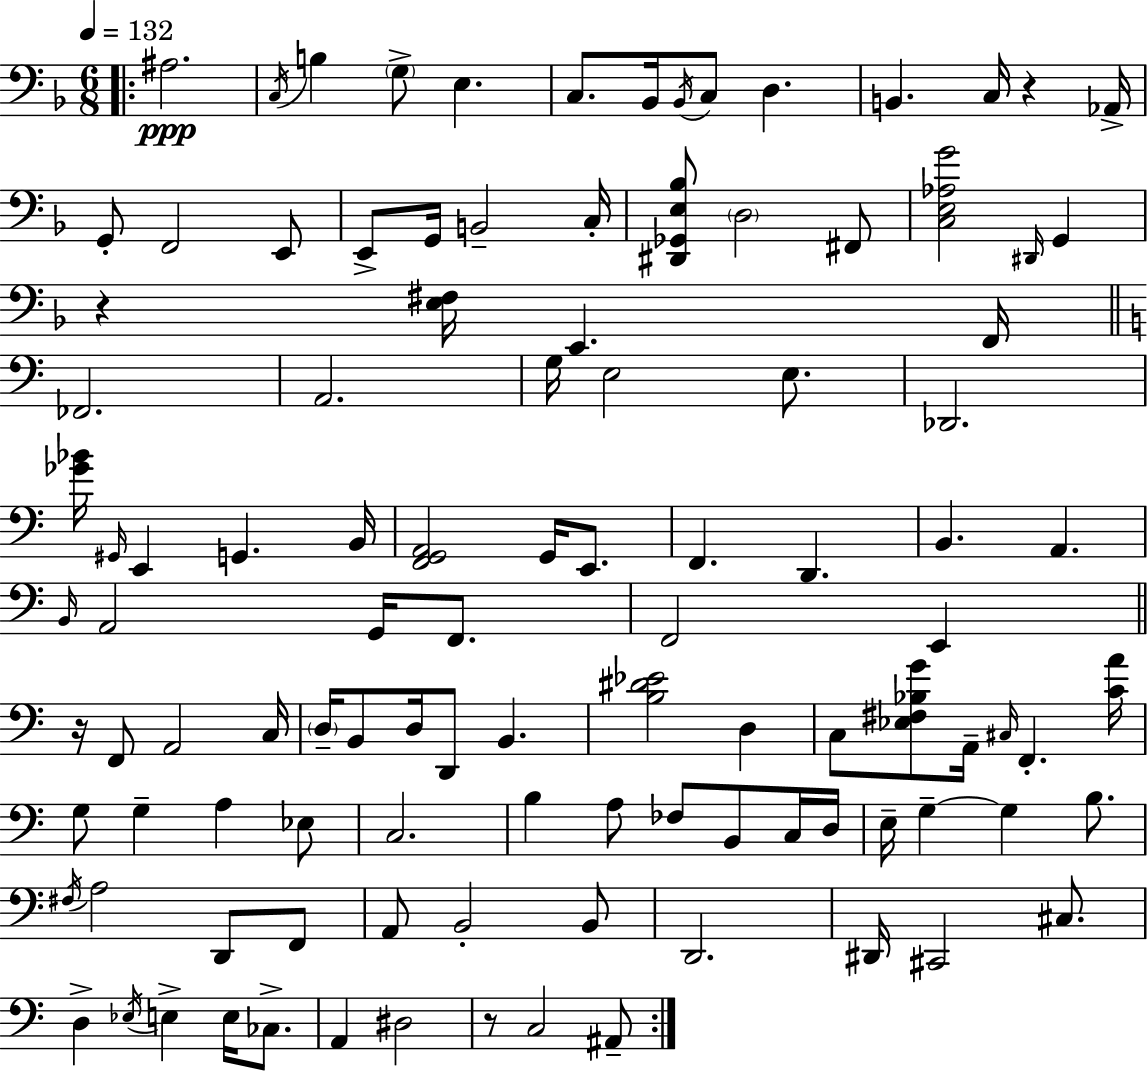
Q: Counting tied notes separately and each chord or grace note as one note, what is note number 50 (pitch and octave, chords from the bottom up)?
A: G2